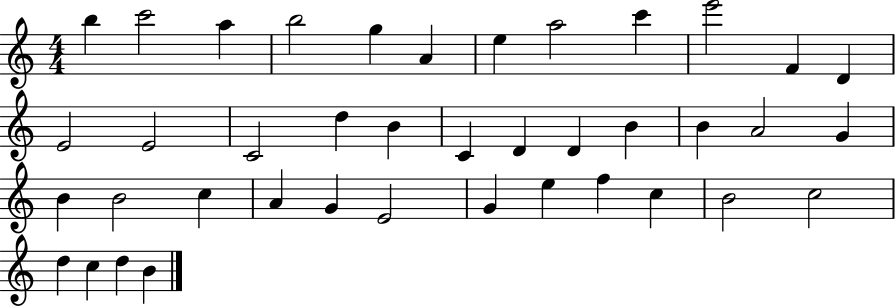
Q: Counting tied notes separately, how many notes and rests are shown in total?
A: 40